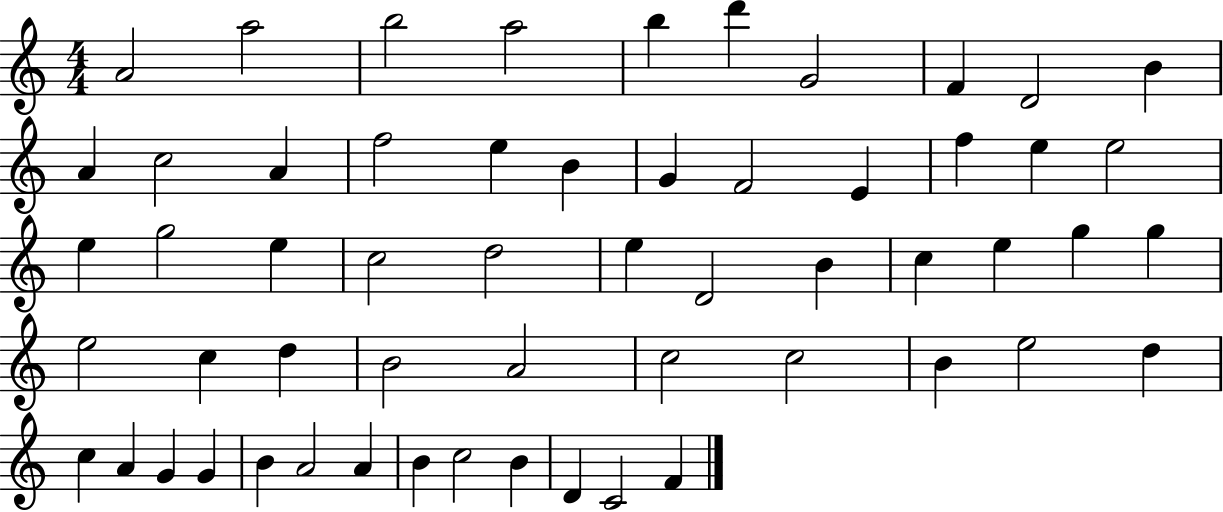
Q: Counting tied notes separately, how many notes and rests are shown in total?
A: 57